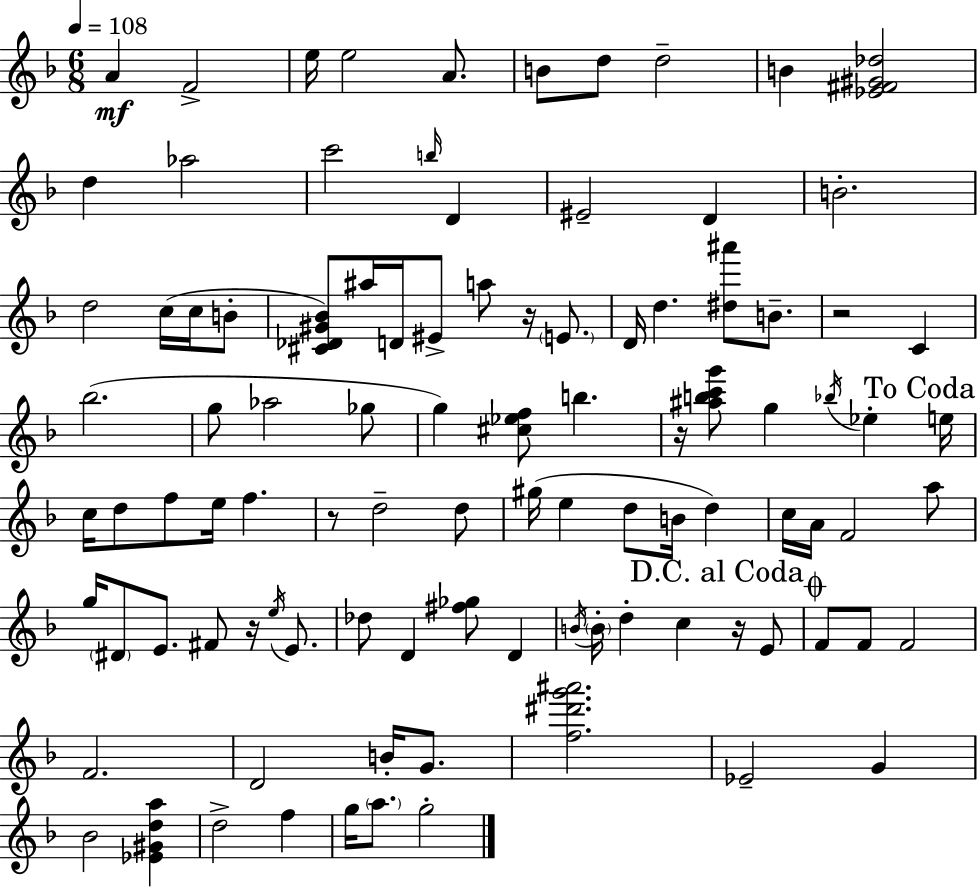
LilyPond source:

{
  \clef treble
  \numericTimeSignature
  \time 6/8
  \key d \minor
  \tempo 4 = 108
  a'4\mf f'2-> | e''16 e''2 a'8. | b'8 d''8 d''2-- | b'4 <ees' fis' gis' des''>2 | \break d''4 aes''2 | c'''2 \grace { b''16 } d'4 | eis'2-- d'4 | b'2.-. | \break d''2 c''16( c''16 b'8-. | <cis' des' gis' bes'>8) ais''16 d'16 eis'8-> a''8 r16 \parenthesize e'8. | d'16 d''4. <dis'' ais'''>8 b'8.-- | r2 c'4 | \break bes''2.( | g''8 aes''2 ges''8 | g''4) <cis'' ees'' f''>8 b''4. | r16 <ais'' b'' c''' g'''>8 g''4 \acciaccatura { bes''16 } ees''4-. e''16 | \break \once \override Score.RehearsalMark.break-visibility = #begin-of-line-invisible \once \override Score.RehearsalMark.self-alignment-X = #RIGHT \mark "To Coda" c''16 d''8 f''8 e''16 f''4. | r8 d''2-- d''8 | gis''16( e''4 d''8 b'16 d''4) | c''16 a'16 f'2 a''8 | \break g''16 \parenthesize dis'8 e'8. fis'8 r16 \acciaccatura { e''16 } e'8. | des''8 d'4 <fis'' ges''>8 d'4 | \acciaccatura { b'16 } \parenthesize b'16-. d''4-. c''4 r16 e'8 | \once \override Score.RehearsalMark.break-visibility = #begin-of-line-invisible \once \override Score.RehearsalMark.self-alignment-X = #RIGHT \mark "D.C. al Coda" <>^\markup { \musicglyph "scripts.coda" } f'8 f'8 f'2 | \break f'2. | d'2 b'16-. g'8. | <f'' dis''' g''' ais'''>2. | ees'2-- g'4 | \break bes'2 <ees' gis' d'' a''>4 | d''2-> f''4 | g''16 \parenthesize a''8. g''2-. | \bar "|."
}